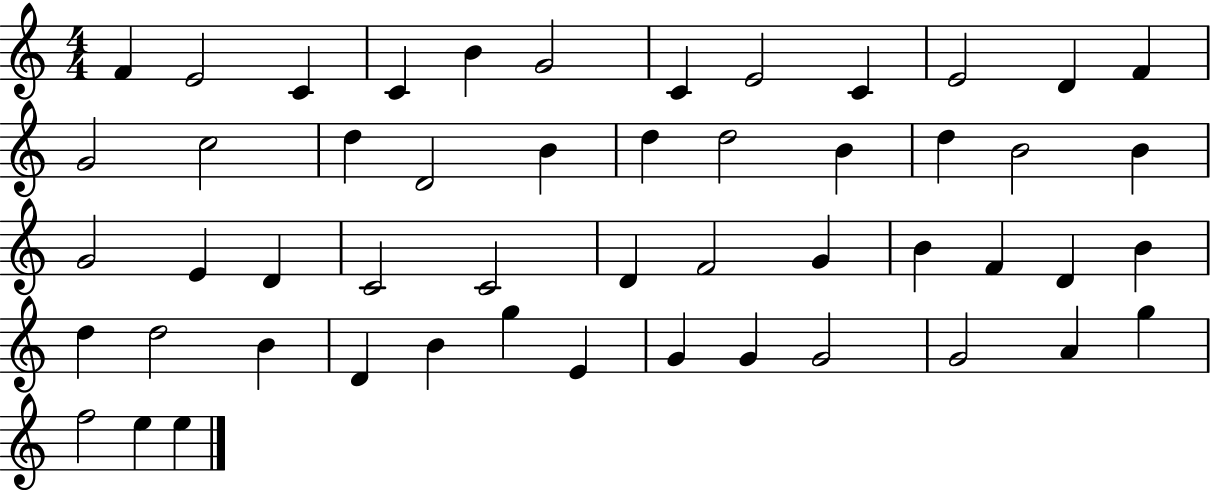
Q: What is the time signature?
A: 4/4